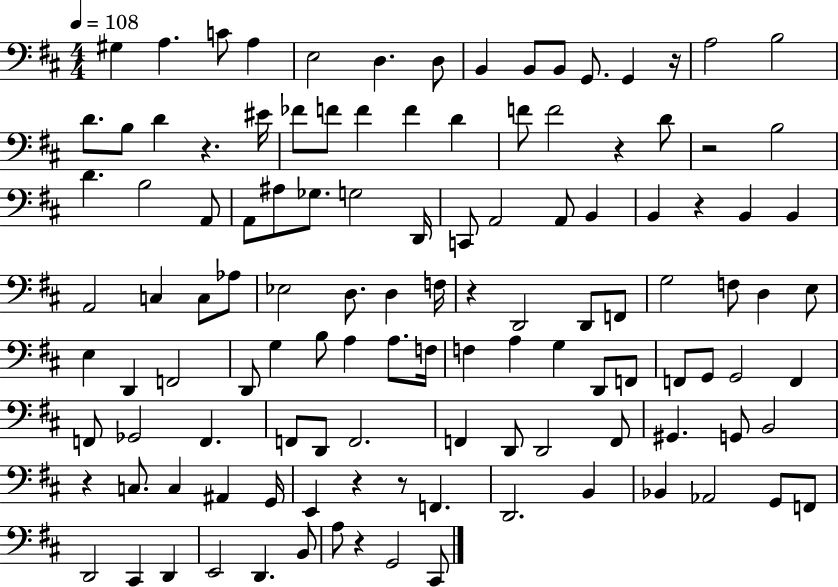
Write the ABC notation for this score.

X:1
T:
M:4/4
L:1/8
Q:1/4=108
K:D clef=bass
^G,2 A,3 =C A,2 | E,4 D,3 D, | B,,2 B,, B,, G,,3/2 G,,2 z/2 | A,4 B,4 |
D3/2 B, D2 z3 ^E/2 | _F =F =F2 =F2 D2 | =F =F4 z2 D | z4 B,4 |
D3 B,4 A,, | A,, ^A, _G,3/2 =G,4 D,,/2 | =C,, A,,4 A,, B,,2 | B,,2 z2 B,,2 B,,2 |
A,,4 =C,2 =C, _A, | _E,4 D,3/2 D,2 =F,/2 | z2 D,,4 D,, =F,, | G,4 =F, D,2 E, |
E,2 D,,2 =F,,4 | D,, G,2 B, A,2 A,3/2 =F,/2 | =F,2 A,2 G,2 D,, =F,, | =F,, G,, G,,4 =F,,2 |
=F,, _G,,4 =F,,3 | =F,, D,, =F,,6 | =F,,2 D,, D,,4 =F,, | ^G,,3 =G,, B,,4 |
z2 =C,3/2 =C,2 ^A,,2 G,,/2 | E,,2 z2 z =F,,3 | D,,6 B,,2 | _B,,2 _A,,4 G,, =F,, |
D,,4 C,,2 D,,2 | E,,4 D,,3 B,, | A, z2 G,,4 C,, |]